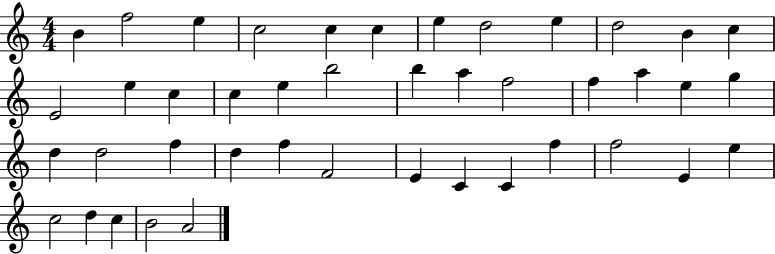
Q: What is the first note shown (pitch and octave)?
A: B4